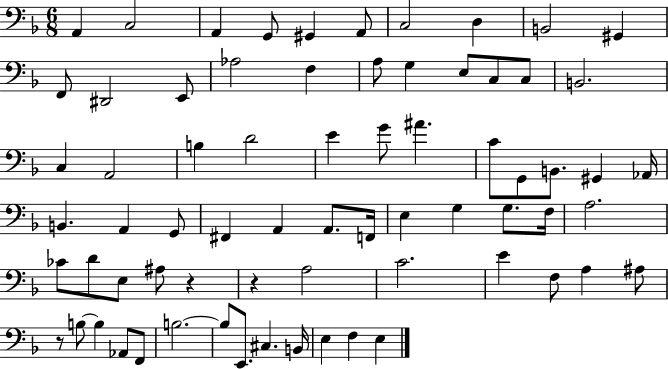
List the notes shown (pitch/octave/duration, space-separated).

A2/q C3/h A2/q G2/e G#2/q A2/e C3/h D3/q B2/h G#2/q F2/e D#2/h E2/e Ab3/h F3/q A3/e G3/q E3/e C3/e C3/e B2/h. C3/q A2/h B3/q D4/h E4/q G4/e A#4/q. C4/e G2/e B2/e. G#2/q Ab2/s B2/q. A2/q G2/e F#2/q A2/q A2/e. F2/s E3/q G3/q G3/e. F3/s A3/h. Cb4/e D4/e E3/e A#3/e R/q R/q A3/h C4/h. E4/q F3/e A3/q A#3/e R/e B3/e B3/q Ab2/e F2/e B3/h. B3/e E2/e. C#3/q. B2/s E3/q F3/q E3/q